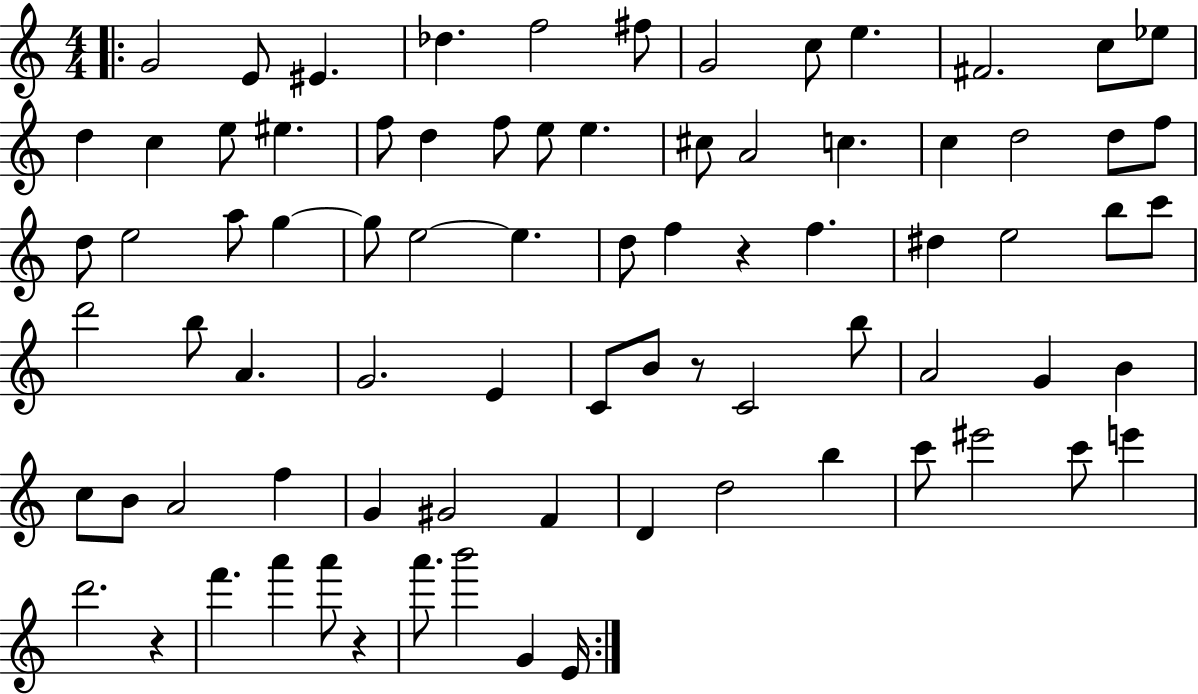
{
  \clef treble
  \numericTimeSignature
  \time 4/4
  \key c \major
  \repeat volta 2 { \bar ".|:" g'2 e'8 eis'4. | des''4. f''2 fis''8 | g'2 c''8 e''4. | fis'2. c''8 ees''8 | \break d''4 c''4 e''8 eis''4. | f''8 d''4 f''8 e''8 e''4. | cis''8 a'2 c''4. | c''4 d''2 d''8 f''8 | \break d''8 e''2 a''8 g''4~ | g''8 e''2~ e''4. | d''8 f''4 r4 f''4. | dis''4 e''2 b''8 c'''8 | \break d'''2 b''8 a'4. | g'2. e'4 | c'8 b'8 r8 c'2 b''8 | a'2 g'4 b'4 | \break c''8 b'8 a'2 f''4 | g'4 gis'2 f'4 | d'4 d''2 b''4 | c'''8 eis'''2 c'''8 e'''4 | \break d'''2. r4 | f'''4. a'''4 a'''8 r4 | a'''8. b'''2 g'4 e'16 | }
}